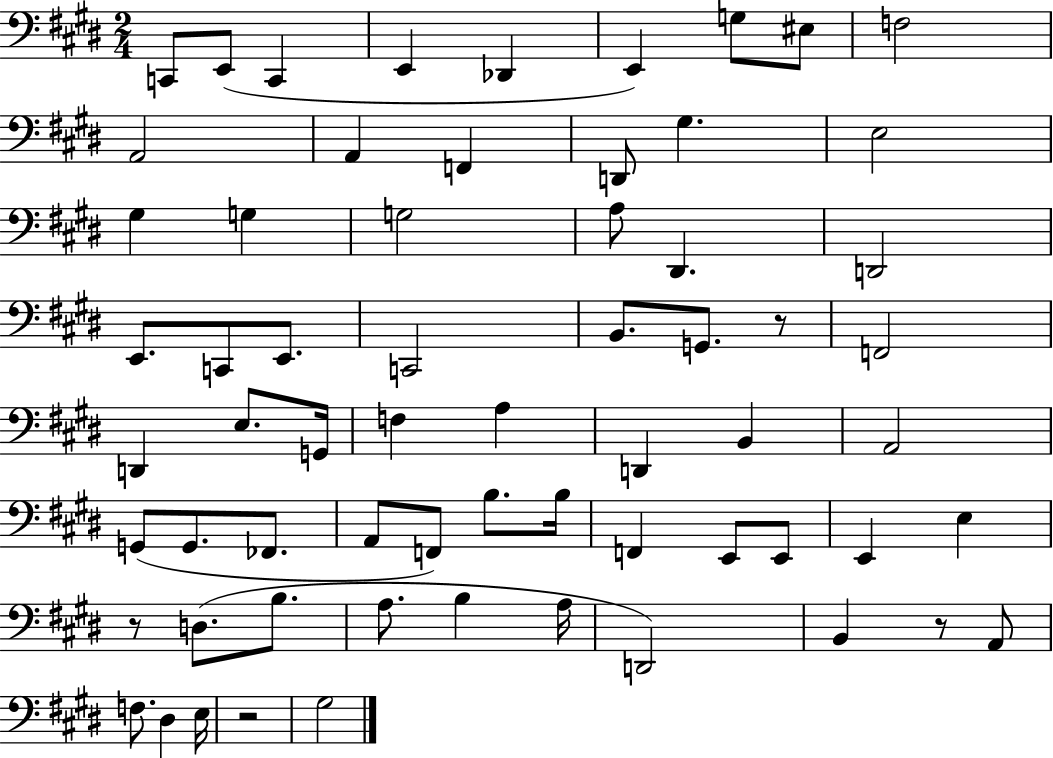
C2/e E2/e C2/q E2/q Db2/q E2/q G3/e E#3/e F3/h A2/h A2/q F2/q D2/e G#3/q. E3/h G#3/q G3/q G3/h A3/e D#2/q. D2/h E2/e. C2/e E2/e. C2/h B2/e. G2/e. R/e F2/h D2/q E3/e. G2/s F3/q A3/q D2/q B2/q A2/h G2/e G2/e. Fb2/e. A2/e F2/e B3/e. B3/s F2/q E2/e E2/e E2/q E3/q R/e D3/e. B3/e. A3/e. B3/q A3/s D2/h B2/q R/e A2/e F3/e. D#3/q E3/s R/h G#3/h